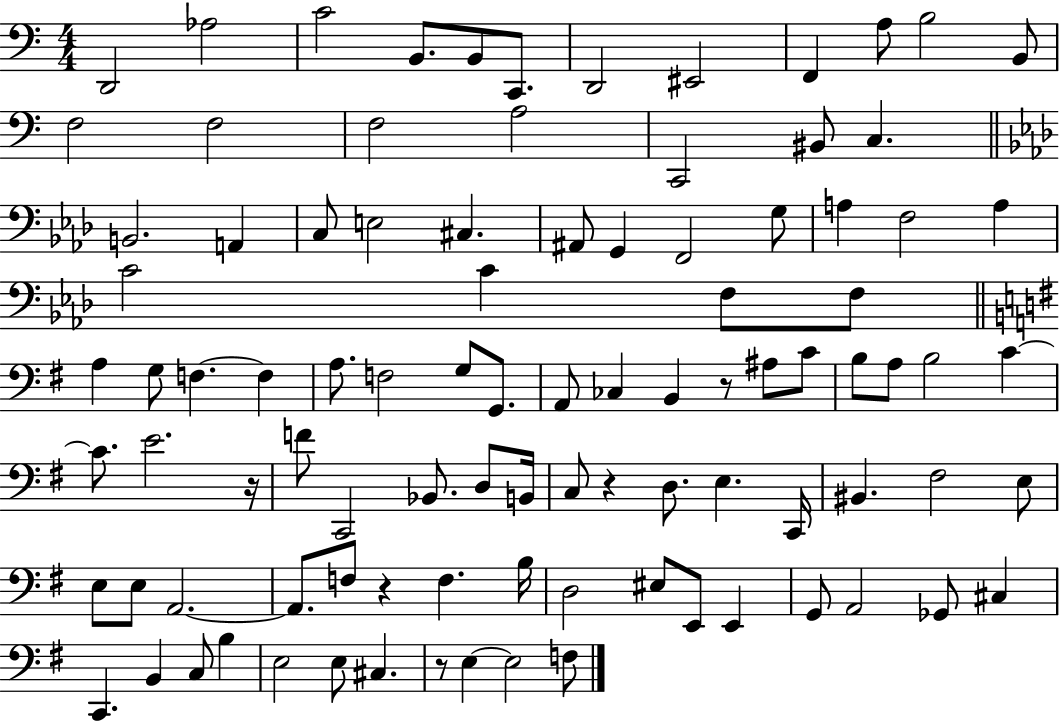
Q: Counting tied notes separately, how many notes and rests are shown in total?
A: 96